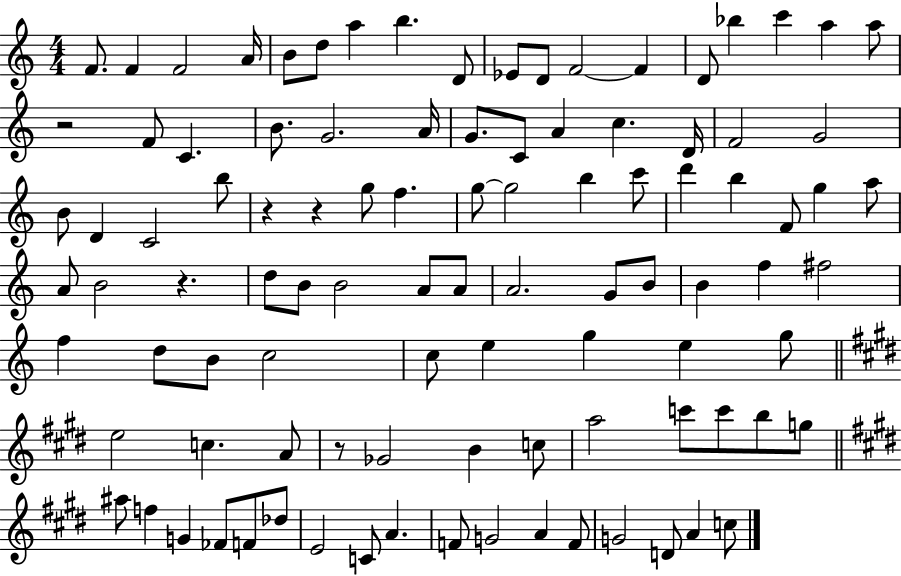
F4/e. F4/q F4/h A4/s B4/e D5/e A5/q B5/q. D4/e Eb4/e D4/e F4/h F4/q D4/e Bb5/q C6/q A5/q A5/e R/h F4/e C4/q. B4/e. G4/h. A4/s G4/e. C4/e A4/q C5/q. D4/s F4/h G4/h B4/e D4/q C4/h B5/e R/q R/q G5/e F5/q. G5/e G5/h B5/q C6/e D6/q B5/q F4/e G5/q A5/e A4/e B4/h R/q. D5/e B4/e B4/h A4/e A4/e A4/h. G4/e B4/e B4/q F5/q F#5/h F5/q D5/e B4/e C5/h C5/e E5/q G5/q E5/q G5/e E5/h C5/q. A4/e R/e Gb4/h B4/q C5/e A5/h C6/e C6/e B5/e G5/e A#5/e F5/q G4/q Fb4/e F4/e Db5/e E4/h C4/e A4/q. F4/e G4/h A4/q F4/e G4/h D4/e A4/q C5/e